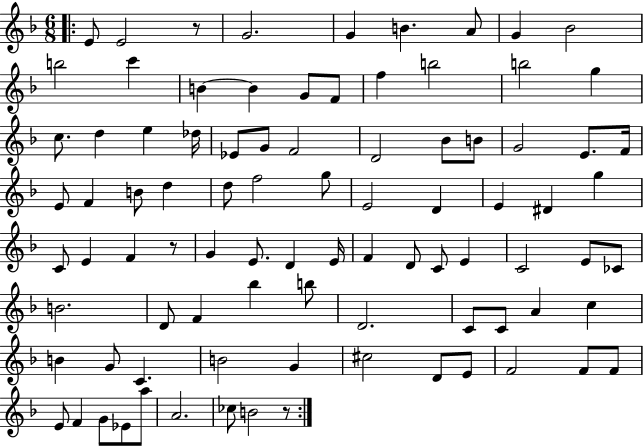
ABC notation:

X:1
T:
M:6/8
L:1/8
K:F
|: E E4 z | G6 | G2 =B3 A | G2 B4 |
=b4 c'2 | =B2- =B2 G F | f2 =b4 | =b4 g2 |
c3/2 d2 e2 _d/2 | _E G F4 | D4 B =B | G4 E3/2 F/2 |
E F2 =B d2 | d f4 g | E4 D2 | E2 ^D2 g2 |
C E2 F2 z | G2 E3/2 D2 E/2 | F2 D C E2 | C4 E _C |
=B6 | D F2 b2 =b | D6 | C C A2 c2 |
=B2 G C3 | =B4 G2 | ^c4 D E | F4 F F |
E F2 G _E a | A6 | _c =B4 z :|